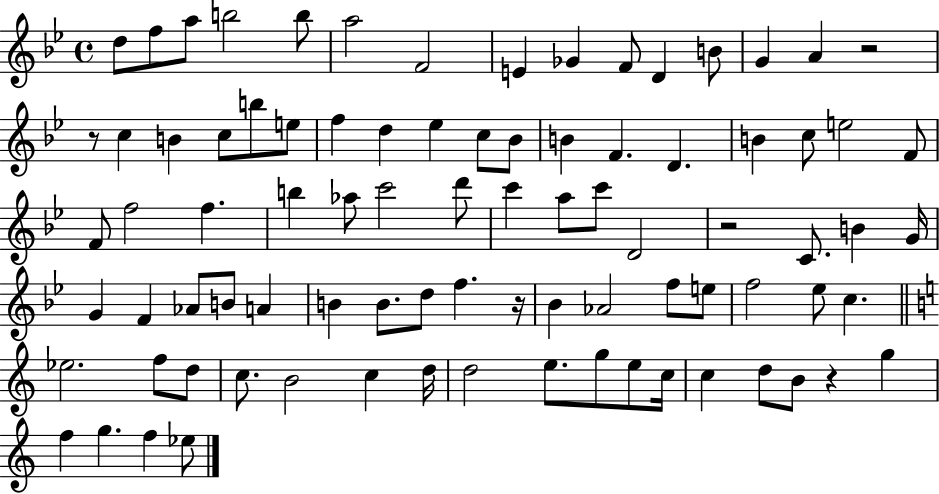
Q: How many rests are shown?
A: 5